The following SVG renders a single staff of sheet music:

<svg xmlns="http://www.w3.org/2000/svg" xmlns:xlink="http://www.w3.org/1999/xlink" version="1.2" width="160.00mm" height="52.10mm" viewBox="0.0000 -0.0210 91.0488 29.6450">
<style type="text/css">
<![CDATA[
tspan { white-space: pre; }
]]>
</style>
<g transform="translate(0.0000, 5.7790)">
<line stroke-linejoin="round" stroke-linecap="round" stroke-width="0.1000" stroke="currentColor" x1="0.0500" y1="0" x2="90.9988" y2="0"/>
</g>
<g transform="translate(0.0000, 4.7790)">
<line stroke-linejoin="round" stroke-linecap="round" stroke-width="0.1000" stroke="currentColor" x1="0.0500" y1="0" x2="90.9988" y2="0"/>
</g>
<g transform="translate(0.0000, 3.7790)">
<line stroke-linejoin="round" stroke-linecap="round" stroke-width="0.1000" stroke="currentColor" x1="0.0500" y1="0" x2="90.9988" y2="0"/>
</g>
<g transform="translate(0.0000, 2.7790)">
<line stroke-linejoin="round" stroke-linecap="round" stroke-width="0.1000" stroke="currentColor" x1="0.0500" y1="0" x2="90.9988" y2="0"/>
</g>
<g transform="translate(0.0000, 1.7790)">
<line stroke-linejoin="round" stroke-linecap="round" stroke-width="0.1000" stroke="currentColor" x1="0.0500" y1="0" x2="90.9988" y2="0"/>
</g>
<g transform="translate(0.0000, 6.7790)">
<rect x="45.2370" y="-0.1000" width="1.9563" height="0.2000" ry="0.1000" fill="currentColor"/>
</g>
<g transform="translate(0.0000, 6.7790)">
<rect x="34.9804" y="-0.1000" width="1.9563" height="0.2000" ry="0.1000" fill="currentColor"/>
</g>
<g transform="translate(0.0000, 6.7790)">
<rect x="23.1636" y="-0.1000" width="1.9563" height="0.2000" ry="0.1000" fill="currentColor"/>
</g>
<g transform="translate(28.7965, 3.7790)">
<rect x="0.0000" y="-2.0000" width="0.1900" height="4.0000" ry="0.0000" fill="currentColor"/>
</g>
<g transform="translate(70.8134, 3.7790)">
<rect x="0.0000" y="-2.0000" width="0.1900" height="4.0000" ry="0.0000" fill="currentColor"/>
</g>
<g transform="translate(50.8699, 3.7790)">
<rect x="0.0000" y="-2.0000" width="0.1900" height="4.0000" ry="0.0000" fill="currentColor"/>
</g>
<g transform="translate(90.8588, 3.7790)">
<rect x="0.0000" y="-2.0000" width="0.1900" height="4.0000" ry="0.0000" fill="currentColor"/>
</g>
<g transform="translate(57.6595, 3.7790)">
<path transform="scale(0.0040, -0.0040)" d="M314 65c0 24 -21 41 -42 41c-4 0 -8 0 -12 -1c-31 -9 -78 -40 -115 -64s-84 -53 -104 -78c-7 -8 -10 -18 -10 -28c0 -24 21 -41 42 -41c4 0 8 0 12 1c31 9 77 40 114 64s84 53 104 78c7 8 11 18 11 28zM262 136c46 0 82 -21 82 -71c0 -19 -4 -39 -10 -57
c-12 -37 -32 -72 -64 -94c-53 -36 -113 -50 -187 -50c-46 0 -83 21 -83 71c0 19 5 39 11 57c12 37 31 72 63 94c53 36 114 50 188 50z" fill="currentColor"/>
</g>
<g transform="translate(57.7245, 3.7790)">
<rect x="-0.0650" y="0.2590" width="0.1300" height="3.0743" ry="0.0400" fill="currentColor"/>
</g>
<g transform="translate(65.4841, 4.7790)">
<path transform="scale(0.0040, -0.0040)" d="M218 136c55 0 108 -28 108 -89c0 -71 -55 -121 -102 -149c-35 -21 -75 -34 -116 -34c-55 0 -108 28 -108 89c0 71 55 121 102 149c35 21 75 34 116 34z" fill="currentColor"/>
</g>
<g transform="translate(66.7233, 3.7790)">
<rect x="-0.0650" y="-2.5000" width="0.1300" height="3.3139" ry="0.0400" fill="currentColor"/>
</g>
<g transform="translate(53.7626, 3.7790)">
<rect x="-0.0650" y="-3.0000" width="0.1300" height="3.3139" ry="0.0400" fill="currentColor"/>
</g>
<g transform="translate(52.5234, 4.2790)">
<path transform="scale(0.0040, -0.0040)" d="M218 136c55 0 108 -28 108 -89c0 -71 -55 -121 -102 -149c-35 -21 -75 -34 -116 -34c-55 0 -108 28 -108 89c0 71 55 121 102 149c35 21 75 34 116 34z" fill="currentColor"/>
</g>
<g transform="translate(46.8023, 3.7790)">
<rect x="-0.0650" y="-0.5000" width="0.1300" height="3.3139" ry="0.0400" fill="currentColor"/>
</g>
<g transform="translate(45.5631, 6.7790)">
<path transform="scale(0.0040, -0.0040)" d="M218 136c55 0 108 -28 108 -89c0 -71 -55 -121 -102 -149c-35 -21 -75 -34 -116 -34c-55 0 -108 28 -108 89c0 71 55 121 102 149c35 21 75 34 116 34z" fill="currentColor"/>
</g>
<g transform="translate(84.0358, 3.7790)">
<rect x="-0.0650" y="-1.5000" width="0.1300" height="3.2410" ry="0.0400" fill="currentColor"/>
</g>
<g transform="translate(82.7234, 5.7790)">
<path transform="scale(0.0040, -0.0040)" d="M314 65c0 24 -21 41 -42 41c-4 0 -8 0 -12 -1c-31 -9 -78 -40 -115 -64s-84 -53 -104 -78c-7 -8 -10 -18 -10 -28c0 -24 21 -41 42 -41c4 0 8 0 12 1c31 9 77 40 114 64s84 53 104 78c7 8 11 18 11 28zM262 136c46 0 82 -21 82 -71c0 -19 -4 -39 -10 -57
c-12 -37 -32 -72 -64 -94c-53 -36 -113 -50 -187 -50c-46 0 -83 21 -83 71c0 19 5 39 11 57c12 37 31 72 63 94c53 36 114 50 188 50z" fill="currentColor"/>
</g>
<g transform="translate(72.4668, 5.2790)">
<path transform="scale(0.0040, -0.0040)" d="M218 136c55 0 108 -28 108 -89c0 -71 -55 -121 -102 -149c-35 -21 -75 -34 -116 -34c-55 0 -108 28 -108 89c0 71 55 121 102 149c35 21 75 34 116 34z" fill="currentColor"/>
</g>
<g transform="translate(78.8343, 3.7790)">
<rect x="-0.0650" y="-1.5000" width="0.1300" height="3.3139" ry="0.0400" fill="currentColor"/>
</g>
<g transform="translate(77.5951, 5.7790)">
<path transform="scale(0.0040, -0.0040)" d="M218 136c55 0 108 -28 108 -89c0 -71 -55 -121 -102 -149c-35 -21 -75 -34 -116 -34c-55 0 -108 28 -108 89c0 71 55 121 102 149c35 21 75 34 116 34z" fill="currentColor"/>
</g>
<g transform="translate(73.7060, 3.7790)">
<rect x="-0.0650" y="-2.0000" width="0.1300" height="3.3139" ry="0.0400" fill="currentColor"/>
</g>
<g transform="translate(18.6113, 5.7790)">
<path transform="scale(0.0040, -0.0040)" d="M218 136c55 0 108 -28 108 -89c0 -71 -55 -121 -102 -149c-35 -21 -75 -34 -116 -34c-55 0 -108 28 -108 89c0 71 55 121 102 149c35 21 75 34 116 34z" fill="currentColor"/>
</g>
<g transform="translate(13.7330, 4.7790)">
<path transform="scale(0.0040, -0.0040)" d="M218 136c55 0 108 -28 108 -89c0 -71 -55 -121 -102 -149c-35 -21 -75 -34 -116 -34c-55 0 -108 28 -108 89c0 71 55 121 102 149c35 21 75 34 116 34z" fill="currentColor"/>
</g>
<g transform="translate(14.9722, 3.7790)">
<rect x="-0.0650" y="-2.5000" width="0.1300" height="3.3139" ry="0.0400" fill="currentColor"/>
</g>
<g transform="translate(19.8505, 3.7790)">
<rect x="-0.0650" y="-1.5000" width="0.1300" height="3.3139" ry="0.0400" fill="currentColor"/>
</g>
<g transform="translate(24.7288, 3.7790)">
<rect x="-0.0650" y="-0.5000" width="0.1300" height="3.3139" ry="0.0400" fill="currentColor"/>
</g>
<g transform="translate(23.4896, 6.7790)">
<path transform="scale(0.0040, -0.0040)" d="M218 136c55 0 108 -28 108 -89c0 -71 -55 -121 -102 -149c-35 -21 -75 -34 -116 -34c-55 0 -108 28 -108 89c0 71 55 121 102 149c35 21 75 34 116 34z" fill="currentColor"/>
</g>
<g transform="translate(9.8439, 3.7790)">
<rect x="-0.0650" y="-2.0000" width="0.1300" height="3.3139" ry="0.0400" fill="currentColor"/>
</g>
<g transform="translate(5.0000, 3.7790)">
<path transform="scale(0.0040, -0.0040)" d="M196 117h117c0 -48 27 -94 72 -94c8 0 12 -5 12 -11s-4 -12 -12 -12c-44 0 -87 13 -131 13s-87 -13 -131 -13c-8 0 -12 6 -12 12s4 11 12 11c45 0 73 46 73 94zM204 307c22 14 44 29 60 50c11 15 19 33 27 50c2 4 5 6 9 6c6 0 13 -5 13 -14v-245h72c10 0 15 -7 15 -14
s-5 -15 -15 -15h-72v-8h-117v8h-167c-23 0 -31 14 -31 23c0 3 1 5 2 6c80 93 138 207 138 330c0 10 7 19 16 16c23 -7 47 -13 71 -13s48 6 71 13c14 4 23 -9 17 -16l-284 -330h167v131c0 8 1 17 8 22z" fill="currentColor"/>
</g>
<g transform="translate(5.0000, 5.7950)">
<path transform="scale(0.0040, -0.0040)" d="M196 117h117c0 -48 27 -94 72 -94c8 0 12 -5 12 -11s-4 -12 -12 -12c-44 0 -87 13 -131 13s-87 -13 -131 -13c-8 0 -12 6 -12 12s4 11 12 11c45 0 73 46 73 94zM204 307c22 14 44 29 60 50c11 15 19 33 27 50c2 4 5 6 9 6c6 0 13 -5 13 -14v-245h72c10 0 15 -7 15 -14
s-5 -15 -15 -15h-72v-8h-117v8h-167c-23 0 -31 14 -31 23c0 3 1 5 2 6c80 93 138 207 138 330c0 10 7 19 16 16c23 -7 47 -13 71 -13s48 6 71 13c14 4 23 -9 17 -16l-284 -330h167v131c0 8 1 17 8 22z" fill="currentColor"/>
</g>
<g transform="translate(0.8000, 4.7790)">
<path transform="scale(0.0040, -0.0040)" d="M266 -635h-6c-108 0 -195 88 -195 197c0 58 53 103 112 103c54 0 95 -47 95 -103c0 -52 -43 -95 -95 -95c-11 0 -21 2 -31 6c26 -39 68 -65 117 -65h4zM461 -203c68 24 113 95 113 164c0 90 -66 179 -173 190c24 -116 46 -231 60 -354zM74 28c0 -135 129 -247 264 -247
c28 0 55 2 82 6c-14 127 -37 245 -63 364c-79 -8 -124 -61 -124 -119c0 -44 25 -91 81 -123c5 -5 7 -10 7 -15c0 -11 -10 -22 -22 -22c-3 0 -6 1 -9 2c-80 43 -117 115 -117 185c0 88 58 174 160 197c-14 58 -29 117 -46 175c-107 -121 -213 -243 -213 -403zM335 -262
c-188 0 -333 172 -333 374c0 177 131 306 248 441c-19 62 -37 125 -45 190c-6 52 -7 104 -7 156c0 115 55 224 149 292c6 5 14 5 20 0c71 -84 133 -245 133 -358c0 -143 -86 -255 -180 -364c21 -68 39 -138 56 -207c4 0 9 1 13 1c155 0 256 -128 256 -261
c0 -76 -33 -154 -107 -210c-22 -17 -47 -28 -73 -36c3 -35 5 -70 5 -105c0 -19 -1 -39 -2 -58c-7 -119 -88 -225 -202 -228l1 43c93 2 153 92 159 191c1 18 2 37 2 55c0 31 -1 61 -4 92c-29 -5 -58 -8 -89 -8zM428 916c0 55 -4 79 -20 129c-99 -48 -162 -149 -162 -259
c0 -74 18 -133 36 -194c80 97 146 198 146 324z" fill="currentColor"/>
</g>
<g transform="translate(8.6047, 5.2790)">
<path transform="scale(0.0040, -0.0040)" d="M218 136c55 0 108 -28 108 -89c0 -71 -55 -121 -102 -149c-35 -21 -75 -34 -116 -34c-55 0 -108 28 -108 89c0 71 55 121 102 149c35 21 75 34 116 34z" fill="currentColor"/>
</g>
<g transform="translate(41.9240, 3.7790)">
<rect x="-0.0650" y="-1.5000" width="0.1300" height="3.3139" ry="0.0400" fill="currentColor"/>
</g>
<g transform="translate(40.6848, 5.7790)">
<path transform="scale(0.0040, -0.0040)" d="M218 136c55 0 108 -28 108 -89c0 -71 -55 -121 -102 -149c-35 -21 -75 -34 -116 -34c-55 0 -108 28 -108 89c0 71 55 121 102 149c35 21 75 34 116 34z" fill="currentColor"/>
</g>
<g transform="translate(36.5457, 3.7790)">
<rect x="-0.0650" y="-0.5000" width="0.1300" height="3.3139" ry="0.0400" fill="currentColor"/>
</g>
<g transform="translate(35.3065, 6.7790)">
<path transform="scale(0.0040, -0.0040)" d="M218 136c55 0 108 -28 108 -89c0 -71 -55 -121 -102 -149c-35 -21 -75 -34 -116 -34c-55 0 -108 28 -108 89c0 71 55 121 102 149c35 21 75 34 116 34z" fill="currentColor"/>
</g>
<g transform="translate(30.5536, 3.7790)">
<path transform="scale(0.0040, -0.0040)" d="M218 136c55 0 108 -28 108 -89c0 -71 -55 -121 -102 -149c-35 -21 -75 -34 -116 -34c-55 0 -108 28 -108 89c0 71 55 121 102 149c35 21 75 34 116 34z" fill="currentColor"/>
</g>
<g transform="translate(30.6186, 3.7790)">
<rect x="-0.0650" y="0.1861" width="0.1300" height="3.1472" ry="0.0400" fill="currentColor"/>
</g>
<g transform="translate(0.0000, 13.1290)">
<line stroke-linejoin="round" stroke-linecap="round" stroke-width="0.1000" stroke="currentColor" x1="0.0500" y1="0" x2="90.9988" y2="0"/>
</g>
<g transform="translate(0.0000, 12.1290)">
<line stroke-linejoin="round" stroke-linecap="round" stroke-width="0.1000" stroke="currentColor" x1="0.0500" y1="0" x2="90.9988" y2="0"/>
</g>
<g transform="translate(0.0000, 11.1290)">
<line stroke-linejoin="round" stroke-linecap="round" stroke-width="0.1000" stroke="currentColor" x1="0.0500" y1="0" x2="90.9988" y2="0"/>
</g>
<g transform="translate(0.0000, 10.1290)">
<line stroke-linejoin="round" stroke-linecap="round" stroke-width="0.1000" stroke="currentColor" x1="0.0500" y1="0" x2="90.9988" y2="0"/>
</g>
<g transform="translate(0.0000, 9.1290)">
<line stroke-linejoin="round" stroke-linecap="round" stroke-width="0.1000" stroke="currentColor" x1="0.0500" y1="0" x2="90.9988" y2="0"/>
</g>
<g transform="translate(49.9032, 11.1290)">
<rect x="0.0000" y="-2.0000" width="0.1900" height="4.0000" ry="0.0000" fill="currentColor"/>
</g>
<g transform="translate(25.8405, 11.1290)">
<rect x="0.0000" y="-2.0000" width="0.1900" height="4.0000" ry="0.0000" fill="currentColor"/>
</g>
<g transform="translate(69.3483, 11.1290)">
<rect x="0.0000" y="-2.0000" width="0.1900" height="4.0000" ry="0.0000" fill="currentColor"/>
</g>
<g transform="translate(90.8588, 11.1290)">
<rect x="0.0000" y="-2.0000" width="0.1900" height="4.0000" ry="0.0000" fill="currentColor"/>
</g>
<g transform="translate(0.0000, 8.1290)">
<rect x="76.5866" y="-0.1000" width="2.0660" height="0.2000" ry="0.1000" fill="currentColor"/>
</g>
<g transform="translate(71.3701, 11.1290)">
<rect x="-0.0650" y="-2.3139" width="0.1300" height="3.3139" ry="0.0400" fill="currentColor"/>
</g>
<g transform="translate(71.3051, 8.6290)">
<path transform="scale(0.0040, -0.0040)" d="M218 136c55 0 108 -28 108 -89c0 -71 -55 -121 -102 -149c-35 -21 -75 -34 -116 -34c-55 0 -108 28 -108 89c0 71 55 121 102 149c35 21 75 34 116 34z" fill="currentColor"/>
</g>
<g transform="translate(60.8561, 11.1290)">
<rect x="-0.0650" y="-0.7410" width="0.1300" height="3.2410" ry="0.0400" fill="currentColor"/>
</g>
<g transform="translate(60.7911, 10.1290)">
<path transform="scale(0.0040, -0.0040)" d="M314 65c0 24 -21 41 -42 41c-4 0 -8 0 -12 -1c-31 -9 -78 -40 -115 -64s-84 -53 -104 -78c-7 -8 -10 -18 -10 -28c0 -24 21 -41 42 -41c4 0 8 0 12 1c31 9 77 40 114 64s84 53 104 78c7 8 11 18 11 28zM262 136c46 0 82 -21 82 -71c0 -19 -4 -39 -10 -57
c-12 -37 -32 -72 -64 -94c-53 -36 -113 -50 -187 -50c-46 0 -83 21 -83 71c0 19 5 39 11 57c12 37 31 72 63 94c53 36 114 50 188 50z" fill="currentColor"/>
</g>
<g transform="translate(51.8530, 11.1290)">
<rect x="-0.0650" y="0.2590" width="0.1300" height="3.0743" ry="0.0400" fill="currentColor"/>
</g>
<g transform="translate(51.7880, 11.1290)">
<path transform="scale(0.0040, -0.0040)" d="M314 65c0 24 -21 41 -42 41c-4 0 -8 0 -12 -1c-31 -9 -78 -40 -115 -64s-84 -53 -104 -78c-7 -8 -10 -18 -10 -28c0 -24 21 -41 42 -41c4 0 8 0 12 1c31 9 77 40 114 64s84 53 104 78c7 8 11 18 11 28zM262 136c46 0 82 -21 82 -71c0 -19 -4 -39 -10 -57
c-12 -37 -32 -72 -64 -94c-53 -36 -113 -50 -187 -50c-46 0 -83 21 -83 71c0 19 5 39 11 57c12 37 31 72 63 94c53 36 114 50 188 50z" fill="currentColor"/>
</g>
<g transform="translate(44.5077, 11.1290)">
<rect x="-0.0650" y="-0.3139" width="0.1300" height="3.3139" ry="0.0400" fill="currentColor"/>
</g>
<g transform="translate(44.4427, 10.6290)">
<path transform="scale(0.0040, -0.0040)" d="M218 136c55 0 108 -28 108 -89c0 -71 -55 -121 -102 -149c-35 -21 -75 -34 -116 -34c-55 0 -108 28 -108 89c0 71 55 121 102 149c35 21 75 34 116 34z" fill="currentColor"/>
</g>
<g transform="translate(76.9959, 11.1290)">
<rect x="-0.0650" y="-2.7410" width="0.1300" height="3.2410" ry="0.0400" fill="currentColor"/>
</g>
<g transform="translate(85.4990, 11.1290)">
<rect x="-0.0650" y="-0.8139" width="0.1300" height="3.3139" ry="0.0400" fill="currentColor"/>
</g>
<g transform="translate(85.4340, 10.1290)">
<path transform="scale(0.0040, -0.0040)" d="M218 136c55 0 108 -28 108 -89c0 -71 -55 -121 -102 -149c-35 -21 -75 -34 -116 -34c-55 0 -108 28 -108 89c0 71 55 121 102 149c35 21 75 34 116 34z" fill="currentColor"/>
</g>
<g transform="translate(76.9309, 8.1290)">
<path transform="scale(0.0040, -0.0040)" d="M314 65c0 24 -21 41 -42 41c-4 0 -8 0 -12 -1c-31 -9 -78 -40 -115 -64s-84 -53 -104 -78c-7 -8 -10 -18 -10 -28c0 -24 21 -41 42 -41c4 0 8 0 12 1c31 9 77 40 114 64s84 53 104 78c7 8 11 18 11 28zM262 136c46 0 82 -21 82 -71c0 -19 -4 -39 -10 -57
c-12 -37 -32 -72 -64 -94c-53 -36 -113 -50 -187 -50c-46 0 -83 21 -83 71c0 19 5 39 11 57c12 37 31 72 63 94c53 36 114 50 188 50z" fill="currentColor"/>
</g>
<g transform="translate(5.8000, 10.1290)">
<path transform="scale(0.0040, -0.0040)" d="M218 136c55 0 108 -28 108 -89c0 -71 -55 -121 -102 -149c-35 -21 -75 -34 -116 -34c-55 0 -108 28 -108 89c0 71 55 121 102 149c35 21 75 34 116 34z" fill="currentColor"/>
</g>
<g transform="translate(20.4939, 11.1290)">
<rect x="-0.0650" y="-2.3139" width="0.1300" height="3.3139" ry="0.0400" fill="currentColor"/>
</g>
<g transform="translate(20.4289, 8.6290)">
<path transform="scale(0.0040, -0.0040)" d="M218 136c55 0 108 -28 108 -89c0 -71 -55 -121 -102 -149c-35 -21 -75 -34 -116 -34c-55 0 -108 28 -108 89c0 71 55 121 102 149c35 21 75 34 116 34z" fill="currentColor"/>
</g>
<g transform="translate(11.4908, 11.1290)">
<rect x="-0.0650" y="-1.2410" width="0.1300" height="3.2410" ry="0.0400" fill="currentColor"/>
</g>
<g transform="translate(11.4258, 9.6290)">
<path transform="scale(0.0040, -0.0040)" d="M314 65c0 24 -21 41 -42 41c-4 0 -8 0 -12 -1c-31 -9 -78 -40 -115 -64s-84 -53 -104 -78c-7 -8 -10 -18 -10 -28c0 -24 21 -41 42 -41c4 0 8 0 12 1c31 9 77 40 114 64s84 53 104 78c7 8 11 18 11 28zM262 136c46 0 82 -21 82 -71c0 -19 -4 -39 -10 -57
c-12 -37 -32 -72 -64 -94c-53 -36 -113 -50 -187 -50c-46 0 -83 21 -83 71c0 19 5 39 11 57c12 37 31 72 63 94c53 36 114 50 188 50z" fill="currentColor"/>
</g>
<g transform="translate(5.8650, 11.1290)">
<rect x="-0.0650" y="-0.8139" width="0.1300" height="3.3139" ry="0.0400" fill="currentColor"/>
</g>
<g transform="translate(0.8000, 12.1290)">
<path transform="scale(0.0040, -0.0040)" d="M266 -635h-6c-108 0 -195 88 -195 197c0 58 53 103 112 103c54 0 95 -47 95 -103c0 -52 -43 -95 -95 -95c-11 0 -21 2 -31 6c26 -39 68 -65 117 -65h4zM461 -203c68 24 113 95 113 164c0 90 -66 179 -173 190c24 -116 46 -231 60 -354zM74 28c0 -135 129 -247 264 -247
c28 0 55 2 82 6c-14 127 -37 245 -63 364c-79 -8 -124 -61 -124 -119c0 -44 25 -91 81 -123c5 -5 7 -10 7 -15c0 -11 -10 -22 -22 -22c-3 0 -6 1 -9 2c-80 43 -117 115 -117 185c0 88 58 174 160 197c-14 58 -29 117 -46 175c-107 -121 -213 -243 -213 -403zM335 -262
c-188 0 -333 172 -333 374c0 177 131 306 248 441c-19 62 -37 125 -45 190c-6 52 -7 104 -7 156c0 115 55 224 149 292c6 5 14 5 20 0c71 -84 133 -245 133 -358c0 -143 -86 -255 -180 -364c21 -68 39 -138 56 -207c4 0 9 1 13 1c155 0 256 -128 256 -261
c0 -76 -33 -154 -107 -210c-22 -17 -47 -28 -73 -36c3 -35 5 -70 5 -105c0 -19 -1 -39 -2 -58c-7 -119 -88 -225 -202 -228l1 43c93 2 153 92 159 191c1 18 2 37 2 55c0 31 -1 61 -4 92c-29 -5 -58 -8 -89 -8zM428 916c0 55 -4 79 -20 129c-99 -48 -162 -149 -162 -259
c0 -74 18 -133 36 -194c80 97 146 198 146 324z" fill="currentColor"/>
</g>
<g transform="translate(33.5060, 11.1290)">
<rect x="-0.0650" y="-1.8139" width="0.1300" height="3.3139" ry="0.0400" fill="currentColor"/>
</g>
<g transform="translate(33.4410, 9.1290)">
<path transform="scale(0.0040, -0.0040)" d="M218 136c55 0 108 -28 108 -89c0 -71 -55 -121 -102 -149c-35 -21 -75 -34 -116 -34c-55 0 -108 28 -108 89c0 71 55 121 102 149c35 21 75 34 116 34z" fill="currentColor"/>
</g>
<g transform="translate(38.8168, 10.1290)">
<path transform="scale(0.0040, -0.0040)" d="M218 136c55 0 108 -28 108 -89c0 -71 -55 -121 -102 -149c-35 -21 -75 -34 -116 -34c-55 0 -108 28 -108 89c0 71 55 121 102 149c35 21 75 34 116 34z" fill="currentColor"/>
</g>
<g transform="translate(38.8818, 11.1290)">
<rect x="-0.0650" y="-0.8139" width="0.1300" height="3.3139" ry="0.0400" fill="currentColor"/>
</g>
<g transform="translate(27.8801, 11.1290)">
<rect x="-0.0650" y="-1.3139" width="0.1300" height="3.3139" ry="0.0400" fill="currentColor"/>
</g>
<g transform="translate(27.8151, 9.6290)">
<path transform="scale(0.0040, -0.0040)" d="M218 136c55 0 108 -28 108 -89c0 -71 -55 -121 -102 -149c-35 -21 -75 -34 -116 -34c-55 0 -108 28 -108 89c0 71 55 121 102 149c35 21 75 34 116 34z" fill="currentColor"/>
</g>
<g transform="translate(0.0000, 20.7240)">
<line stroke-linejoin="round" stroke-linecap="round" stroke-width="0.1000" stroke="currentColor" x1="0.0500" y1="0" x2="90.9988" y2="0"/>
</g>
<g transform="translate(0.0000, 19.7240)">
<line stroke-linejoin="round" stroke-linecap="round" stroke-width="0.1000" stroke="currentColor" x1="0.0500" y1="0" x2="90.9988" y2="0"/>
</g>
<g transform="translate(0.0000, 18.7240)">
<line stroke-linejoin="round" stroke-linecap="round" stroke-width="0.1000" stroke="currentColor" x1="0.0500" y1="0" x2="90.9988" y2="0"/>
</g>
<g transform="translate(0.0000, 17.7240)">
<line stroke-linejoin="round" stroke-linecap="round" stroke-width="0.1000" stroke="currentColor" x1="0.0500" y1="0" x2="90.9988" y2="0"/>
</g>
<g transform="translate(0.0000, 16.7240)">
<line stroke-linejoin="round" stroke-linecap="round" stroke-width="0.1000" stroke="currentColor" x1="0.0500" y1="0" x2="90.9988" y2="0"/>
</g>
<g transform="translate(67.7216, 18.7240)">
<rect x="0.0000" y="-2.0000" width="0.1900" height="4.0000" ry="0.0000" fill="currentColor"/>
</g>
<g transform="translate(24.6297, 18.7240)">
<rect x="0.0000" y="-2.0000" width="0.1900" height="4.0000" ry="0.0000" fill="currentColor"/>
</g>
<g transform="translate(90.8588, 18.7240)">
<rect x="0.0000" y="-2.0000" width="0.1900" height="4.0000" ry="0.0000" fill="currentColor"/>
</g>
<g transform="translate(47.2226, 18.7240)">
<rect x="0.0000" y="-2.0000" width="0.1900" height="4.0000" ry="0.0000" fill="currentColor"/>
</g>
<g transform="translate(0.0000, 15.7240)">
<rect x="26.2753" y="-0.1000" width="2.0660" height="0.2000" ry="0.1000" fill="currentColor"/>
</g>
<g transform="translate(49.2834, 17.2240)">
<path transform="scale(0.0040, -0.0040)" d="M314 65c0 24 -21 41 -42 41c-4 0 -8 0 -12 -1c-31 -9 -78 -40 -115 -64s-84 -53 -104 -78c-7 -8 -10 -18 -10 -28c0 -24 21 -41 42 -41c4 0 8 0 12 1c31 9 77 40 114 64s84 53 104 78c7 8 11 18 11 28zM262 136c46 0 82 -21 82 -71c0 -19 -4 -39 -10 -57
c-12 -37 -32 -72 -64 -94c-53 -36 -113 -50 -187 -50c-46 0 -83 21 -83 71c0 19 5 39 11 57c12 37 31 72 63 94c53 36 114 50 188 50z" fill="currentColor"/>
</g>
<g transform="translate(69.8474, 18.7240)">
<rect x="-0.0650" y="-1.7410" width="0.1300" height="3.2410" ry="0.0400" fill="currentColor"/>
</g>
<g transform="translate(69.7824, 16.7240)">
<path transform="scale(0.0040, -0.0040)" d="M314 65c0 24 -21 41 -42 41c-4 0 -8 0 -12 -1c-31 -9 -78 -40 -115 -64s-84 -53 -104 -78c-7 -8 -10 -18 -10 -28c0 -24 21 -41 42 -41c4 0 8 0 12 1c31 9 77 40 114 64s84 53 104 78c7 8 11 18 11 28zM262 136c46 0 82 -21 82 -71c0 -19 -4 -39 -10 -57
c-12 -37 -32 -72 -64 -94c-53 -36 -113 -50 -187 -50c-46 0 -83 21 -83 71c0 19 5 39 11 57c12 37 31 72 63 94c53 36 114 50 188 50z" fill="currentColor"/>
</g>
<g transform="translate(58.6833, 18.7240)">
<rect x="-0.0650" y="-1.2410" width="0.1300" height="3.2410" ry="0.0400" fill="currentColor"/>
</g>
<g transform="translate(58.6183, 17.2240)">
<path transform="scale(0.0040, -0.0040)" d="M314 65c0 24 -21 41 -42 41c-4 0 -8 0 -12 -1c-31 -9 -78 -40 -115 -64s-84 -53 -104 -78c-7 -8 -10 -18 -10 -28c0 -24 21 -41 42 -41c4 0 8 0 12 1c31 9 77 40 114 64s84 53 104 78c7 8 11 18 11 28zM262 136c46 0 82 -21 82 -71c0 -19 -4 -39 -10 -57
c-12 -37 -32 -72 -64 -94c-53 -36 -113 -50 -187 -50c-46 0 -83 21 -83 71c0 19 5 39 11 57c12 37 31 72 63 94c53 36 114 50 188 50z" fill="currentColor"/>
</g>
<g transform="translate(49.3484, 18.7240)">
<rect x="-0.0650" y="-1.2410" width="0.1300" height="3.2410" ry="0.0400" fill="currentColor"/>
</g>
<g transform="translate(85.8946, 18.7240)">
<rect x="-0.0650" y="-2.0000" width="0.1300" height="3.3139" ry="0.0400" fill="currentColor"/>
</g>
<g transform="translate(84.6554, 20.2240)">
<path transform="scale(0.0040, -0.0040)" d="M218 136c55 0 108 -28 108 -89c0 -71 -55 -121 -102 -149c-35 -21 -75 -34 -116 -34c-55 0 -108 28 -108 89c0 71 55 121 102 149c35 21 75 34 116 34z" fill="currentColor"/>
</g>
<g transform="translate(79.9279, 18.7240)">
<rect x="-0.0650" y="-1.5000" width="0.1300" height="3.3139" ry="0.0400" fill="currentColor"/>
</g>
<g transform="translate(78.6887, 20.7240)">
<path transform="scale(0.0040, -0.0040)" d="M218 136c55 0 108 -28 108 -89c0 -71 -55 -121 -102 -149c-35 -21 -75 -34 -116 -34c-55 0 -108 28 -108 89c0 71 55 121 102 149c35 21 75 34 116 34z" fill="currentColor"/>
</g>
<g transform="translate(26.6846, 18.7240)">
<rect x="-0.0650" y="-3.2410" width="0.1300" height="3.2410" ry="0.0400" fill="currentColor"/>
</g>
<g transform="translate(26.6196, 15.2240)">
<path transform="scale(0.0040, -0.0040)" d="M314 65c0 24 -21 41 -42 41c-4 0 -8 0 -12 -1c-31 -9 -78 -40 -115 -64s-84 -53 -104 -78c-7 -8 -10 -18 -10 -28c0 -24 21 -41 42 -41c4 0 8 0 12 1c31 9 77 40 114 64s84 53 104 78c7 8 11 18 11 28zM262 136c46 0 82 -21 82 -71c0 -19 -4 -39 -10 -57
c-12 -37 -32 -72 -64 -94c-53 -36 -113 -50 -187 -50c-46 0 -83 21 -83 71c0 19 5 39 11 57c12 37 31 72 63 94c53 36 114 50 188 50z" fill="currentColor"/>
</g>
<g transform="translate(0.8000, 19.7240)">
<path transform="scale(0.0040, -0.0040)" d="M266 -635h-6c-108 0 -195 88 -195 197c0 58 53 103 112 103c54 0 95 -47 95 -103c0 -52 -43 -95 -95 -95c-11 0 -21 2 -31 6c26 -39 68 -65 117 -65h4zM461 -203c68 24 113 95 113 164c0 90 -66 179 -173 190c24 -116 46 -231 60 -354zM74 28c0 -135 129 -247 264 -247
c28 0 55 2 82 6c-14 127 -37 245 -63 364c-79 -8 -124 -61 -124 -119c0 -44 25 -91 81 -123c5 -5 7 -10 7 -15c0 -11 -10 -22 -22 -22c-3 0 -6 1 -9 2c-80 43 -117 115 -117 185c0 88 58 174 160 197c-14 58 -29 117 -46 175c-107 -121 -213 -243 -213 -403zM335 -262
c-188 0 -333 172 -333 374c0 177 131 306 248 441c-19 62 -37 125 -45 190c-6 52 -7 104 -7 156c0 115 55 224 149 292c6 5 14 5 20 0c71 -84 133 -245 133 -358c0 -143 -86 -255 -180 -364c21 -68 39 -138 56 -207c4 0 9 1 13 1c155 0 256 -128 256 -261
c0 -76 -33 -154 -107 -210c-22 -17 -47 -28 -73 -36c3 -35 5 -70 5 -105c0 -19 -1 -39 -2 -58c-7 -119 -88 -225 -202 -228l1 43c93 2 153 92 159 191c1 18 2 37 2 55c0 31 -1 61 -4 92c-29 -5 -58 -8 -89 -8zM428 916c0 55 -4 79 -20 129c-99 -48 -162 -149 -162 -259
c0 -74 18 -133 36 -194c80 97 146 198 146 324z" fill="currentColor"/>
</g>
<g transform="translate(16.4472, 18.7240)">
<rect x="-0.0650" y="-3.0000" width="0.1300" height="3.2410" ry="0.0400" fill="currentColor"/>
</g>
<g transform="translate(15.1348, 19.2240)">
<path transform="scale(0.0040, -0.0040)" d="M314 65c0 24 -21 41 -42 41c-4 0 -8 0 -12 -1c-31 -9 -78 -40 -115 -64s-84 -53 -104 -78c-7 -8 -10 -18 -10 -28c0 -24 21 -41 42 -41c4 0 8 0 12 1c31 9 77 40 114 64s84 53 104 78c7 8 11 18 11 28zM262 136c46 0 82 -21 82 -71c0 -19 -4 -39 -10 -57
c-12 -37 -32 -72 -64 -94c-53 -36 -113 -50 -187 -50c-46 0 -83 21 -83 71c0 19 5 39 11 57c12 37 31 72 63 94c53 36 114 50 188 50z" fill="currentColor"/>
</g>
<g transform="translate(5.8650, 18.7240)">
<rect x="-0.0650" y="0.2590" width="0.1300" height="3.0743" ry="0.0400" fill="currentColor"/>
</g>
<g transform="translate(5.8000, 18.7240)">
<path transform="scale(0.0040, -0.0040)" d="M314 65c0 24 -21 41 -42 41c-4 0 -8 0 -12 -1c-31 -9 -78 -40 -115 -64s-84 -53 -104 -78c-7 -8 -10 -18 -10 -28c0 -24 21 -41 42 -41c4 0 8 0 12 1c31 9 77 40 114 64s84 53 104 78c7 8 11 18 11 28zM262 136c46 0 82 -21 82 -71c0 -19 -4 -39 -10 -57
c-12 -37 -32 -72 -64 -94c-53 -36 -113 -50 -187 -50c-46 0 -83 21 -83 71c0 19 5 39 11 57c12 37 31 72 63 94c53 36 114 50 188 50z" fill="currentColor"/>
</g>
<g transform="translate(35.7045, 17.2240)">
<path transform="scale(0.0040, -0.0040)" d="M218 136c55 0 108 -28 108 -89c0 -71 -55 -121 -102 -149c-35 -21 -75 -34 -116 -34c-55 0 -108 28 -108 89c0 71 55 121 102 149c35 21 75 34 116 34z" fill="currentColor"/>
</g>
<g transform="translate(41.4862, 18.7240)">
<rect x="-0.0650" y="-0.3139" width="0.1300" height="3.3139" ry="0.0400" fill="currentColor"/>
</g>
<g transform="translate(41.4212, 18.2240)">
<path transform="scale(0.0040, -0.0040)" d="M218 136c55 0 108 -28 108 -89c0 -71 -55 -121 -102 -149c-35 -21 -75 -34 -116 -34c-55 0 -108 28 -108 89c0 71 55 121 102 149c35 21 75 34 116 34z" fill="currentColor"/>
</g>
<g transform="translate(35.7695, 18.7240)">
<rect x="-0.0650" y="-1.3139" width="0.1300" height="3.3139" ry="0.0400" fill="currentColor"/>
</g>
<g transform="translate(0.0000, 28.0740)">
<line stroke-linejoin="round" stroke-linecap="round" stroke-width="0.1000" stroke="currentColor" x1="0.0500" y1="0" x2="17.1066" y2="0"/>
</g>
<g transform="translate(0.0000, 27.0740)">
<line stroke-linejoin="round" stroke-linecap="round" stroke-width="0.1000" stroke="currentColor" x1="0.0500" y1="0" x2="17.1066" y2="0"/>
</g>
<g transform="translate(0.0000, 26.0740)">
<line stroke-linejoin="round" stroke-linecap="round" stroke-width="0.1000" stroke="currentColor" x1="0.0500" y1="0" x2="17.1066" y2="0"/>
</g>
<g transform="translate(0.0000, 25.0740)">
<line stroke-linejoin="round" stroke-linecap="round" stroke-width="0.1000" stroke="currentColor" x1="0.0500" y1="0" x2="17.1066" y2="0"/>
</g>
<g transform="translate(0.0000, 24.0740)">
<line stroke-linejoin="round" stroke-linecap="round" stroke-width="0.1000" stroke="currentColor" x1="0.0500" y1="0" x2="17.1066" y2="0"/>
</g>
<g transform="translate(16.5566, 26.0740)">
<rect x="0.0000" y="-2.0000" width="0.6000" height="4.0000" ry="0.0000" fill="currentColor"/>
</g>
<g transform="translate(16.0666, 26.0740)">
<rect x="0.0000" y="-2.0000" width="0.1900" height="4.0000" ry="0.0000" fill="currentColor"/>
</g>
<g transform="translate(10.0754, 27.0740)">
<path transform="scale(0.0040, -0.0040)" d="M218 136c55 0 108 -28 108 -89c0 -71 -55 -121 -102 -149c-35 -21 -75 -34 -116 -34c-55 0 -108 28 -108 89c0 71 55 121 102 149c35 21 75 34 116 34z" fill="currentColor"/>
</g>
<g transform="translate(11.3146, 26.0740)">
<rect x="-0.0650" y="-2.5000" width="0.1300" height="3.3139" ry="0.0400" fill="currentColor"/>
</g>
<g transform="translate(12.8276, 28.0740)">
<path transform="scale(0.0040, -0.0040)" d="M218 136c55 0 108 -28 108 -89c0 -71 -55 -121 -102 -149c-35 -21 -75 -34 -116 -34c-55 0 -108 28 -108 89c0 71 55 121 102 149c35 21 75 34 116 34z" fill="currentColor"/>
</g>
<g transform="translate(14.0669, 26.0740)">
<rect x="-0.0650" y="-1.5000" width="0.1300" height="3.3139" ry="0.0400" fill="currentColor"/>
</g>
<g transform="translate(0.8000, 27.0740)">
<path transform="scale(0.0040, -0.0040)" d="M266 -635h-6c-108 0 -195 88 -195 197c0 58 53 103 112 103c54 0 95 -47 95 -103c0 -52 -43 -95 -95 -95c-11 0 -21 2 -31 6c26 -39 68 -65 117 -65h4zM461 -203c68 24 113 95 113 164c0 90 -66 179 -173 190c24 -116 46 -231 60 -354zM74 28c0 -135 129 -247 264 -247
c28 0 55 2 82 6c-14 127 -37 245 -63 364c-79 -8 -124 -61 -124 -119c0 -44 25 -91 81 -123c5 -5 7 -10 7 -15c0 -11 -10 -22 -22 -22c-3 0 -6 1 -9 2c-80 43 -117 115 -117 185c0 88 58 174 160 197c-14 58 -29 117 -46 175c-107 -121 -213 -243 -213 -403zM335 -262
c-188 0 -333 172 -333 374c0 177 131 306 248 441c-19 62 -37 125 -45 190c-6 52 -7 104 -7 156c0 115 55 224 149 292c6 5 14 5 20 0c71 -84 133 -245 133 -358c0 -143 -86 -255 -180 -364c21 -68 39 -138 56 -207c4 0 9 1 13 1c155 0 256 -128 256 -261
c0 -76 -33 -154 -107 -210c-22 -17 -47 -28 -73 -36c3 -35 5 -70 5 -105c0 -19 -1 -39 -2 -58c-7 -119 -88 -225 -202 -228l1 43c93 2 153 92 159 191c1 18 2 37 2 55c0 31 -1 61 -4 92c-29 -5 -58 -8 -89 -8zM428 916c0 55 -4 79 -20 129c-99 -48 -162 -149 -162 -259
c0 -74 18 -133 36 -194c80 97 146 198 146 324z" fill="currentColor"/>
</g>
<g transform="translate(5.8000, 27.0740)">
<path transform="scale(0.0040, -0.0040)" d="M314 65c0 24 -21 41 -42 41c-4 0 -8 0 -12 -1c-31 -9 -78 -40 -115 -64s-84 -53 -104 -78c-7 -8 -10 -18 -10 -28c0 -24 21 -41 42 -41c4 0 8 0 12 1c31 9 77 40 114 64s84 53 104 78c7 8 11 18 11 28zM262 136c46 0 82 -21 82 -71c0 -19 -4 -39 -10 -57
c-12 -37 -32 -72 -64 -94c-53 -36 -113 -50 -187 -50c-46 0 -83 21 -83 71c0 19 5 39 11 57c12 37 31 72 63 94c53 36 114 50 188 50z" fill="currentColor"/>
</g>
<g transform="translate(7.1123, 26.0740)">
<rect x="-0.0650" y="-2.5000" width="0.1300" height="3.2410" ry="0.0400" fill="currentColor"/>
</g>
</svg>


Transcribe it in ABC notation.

X:1
T:
M:4/4
L:1/8
K:C
F2 G2 E2 C2 | B2 C2 E2 C2 | A2 B4 G2 | F2 E2 E4 |
d2 e4 g2 | e2 f2 d2 c2 | B4 d4 | g2 a4 d2 |
B4 A4 | b4 e2 c2 | e4 e4 | f4 E2 F2 |
G4 G2 E2 |]